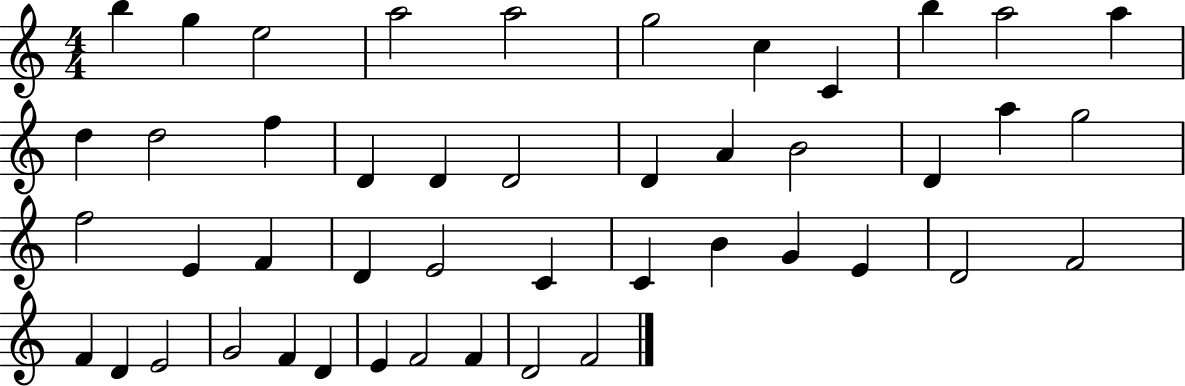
{
  \clef treble
  \numericTimeSignature
  \time 4/4
  \key c \major
  b''4 g''4 e''2 | a''2 a''2 | g''2 c''4 c'4 | b''4 a''2 a''4 | \break d''4 d''2 f''4 | d'4 d'4 d'2 | d'4 a'4 b'2 | d'4 a''4 g''2 | \break f''2 e'4 f'4 | d'4 e'2 c'4 | c'4 b'4 g'4 e'4 | d'2 f'2 | \break f'4 d'4 e'2 | g'2 f'4 d'4 | e'4 f'2 f'4 | d'2 f'2 | \break \bar "|."
}